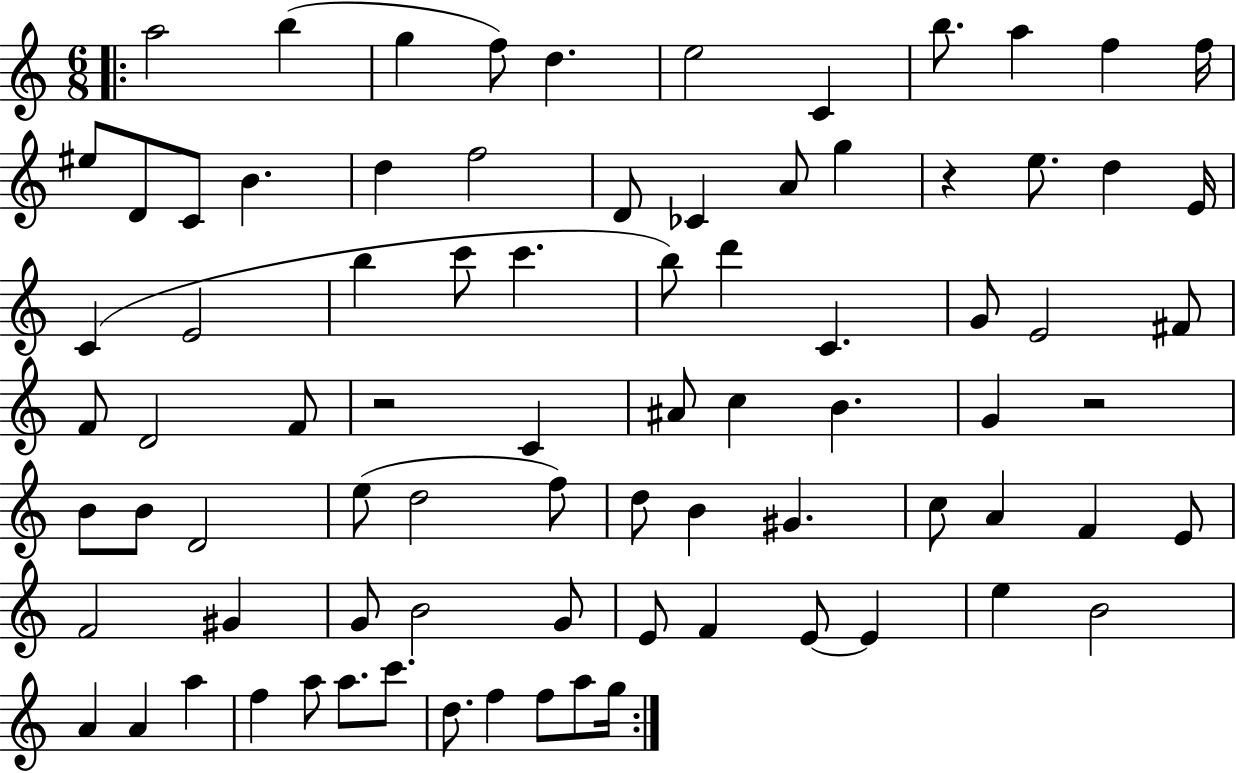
A5/h B5/q G5/q F5/e D5/q. E5/h C4/q B5/e. A5/q F5/q F5/s E#5/e D4/e C4/e B4/q. D5/q F5/h D4/e Cb4/q A4/e G5/q R/q E5/e. D5/q E4/s C4/q E4/h B5/q C6/e C6/q. B5/e D6/q C4/q. G4/e E4/h F#4/e F4/e D4/h F4/e R/h C4/q A#4/e C5/q B4/q. G4/q R/h B4/e B4/e D4/h E5/e D5/h F5/e D5/e B4/q G#4/q. C5/e A4/q F4/q E4/e F4/h G#4/q G4/e B4/h G4/e E4/e F4/q E4/e E4/q E5/q B4/h A4/q A4/q A5/q F5/q A5/e A5/e. C6/e. D5/e. F5/q F5/e A5/e G5/s